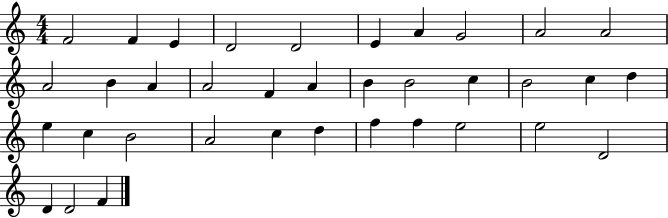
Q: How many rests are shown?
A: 0